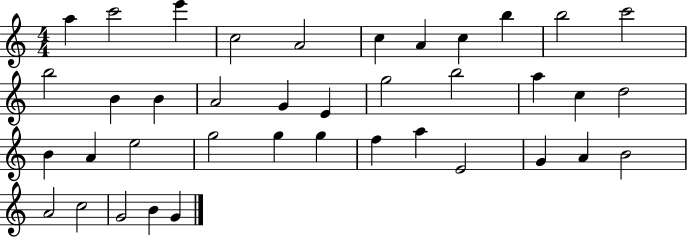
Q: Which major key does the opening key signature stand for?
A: C major